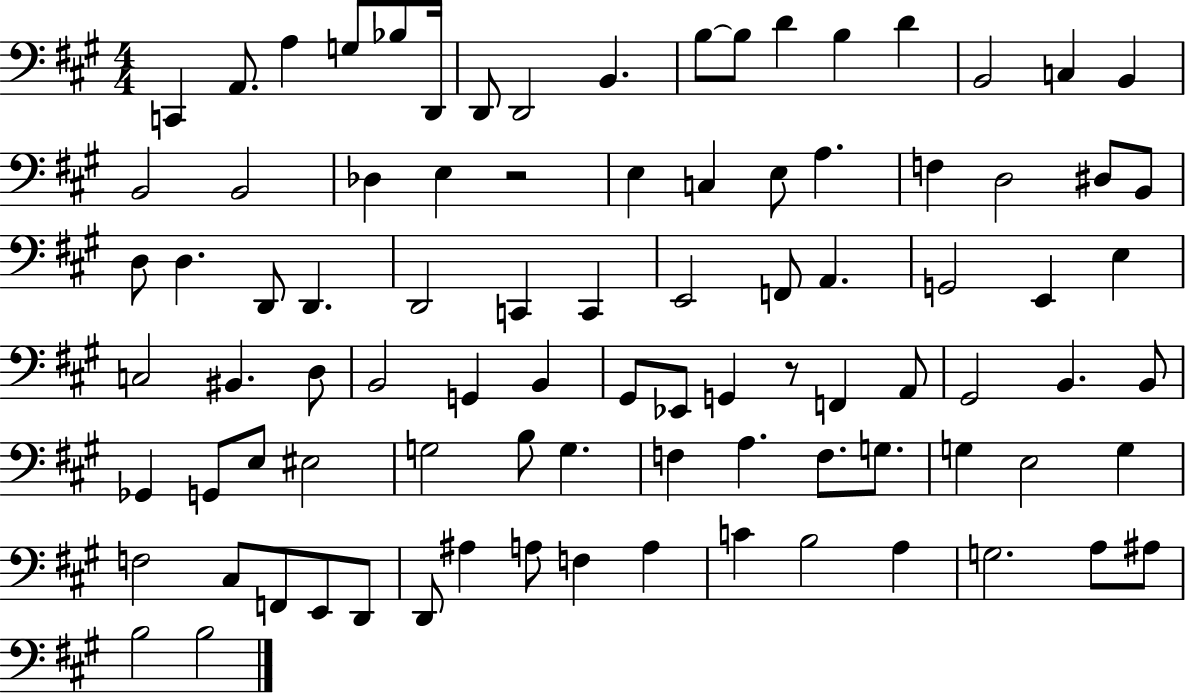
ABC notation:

X:1
T:
M:4/4
L:1/8
K:A clef=bass
=C,,2 A,,3/2 A,2 =G, _B, D,,/2 | D,, D,,4 B,,3 | B,- B, D2 B,2 D2 | B,,4 =C,2 B,,2 |
B,,4 B,,4 | _D,2 E,2 z4 | E,2 =C,2 E, A,3 | =F,2 D,4 ^D, B,, |
D, D,3 D,, D,,3 | D,,4 =C,,2 =C,,2 | E,,4 =F,, A,,3 | =G,,4 E,,2 E,2 |
=C,4 ^B,,3 D, | B,,4 =G,,2 B,,2 | G,, _E,, =G,,2 z =F,,2 A,, | G,,4 B,,3 B,, |
_G,,2 =G,, E, ^E,4 | =G,4 B, =G,3 | =F,2 A,3 =F,3/2 =G,3/2 | =G,2 E,4 =G,2 |
=F,4 C, =F,, E,, D,, | D,, ^A,2 =A, =F,2 =A,2 | =C2 B,4 A,2 | =G,6 A, ^A, |
B,4 B,4 |]